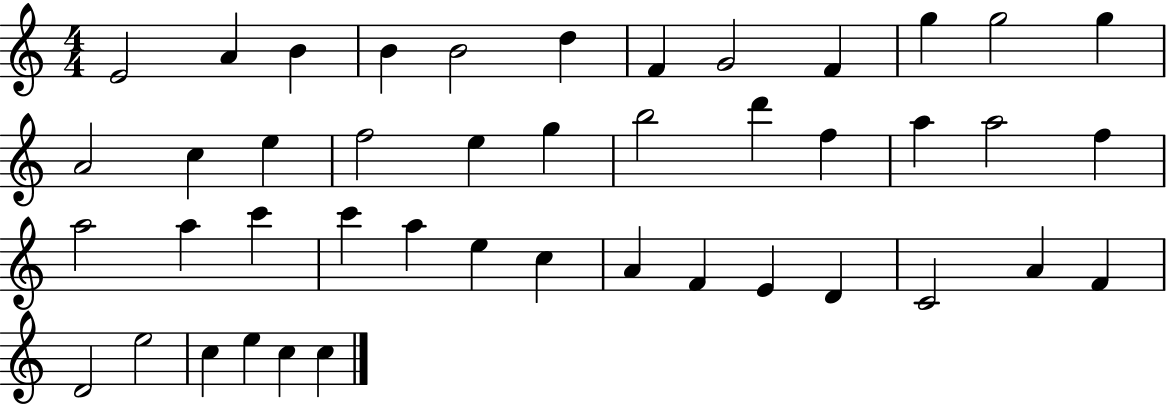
{
  \clef treble
  \numericTimeSignature
  \time 4/4
  \key c \major
  e'2 a'4 b'4 | b'4 b'2 d''4 | f'4 g'2 f'4 | g''4 g''2 g''4 | \break a'2 c''4 e''4 | f''2 e''4 g''4 | b''2 d'''4 f''4 | a''4 a''2 f''4 | \break a''2 a''4 c'''4 | c'''4 a''4 e''4 c''4 | a'4 f'4 e'4 d'4 | c'2 a'4 f'4 | \break d'2 e''2 | c''4 e''4 c''4 c''4 | \bar "|."
}